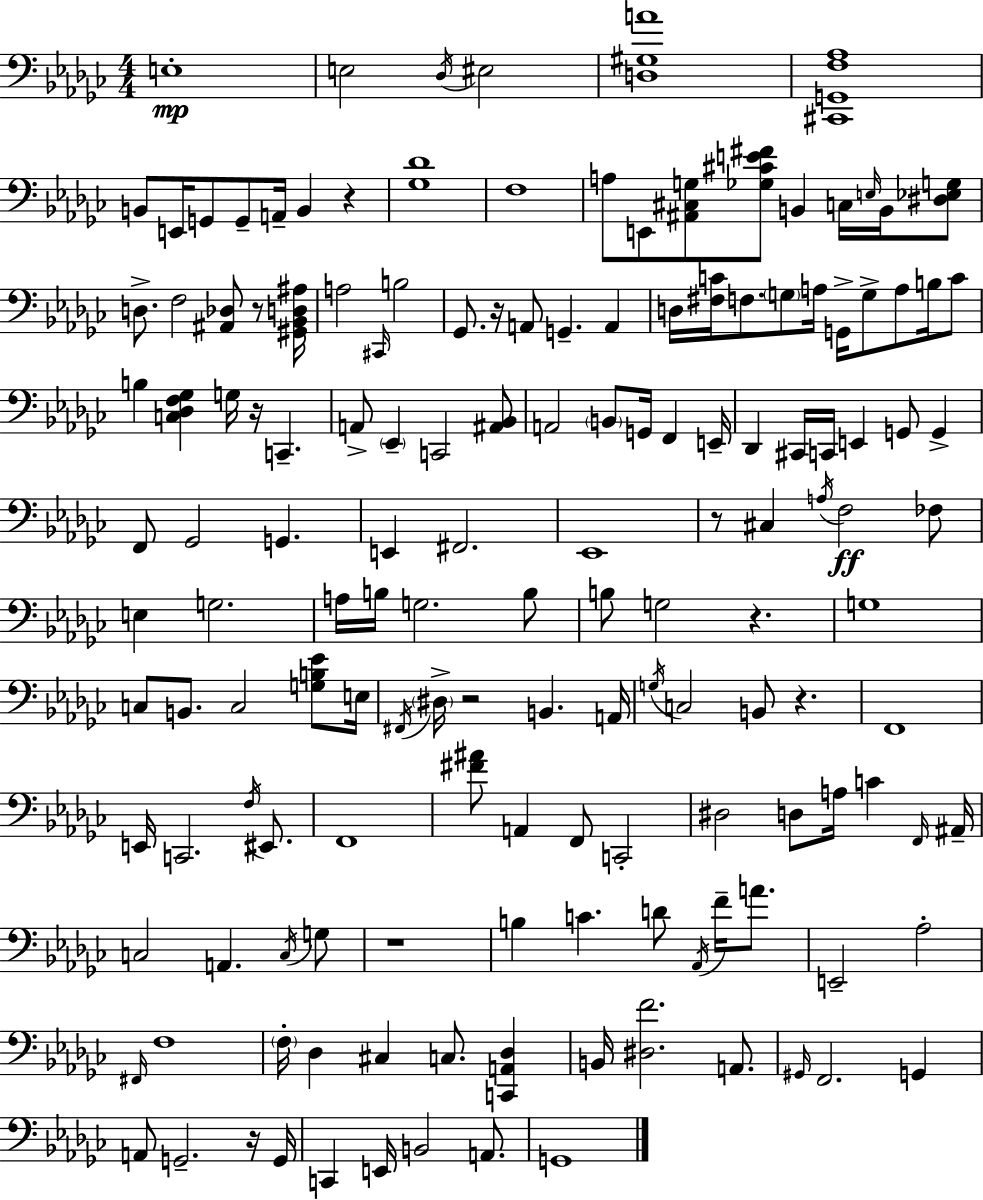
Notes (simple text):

E3/w E3/h {Db3/s} E#3/h [D3,G#3,A4]/w [C#2,G2,F3,Ab3]/w B2/e E2/s G2/e G2/e A2/s B2/q R/q [Gb3,Db4]/w F3/w A3/e E2/e [A#2,C#3,G3]/e [Gb3,C#4,E4,F#4]/e B2/q C3/s {E3/s} B2/s [D#3,Eb3,G3]/e D3/e. F3/h [A#2,Db3]/e R/e [G#2,Bb2,D3,A#3]/s A3/h {C#2/s} B3/h Gb2/e. R/s A2/e G2/q. A2/q D3/s [F#3,C4]/s F3/e. G3/e A3/s G2/s G3/e A3/e B3/s C4/e B3/q [C3,Db3,F3,Gb3]/q G3/s R/s C2/q. A2/e Eb2/q C2/h [A#2,Bb2]/e A2/h B2/e G2/s F2/q E2/s Db2/q C#2/s C2/s E2/q G2/e G2/q F2/e Gb2/h G2/q. E2/q F#2/h. Eb2/w R/e C#3/q {A3/s} F3/h Fb3/e E3/q G3/h. A3/s B3/s G3/h. B3/e B3/e G3/h R/q. G3/w C3/e B2/e. C3/h [G3,B3,Eb4]/e E3/s {F#2/s} D#3/s R/h B2/q. A2/s {G3/s} C3/h B2/e R/q. F2/w E2/s C2/h. {F3/s} E#2/e. F2/w [F#4,A#4]/e A2/q F2/e C2/h D#3/h D3/e A3/s C4/q {F2/s} A#2/s C3/h A2/q. {C3/s} G3/e R/w B3/q C4/q. D4/e {Ab2/s} F4/s A4/e. E2/h Ab3/h {F#2/s} F3/w F3/s Db3/q C#3/q C3/e. [C2,A2,Db3]/q B2/s [D#3,F4]/h. A2/e. {G#2/s} F2/h. G2/q A2/e G2/h. R/s G2/s C2/q E2/s B2/h A2/e. G2/w